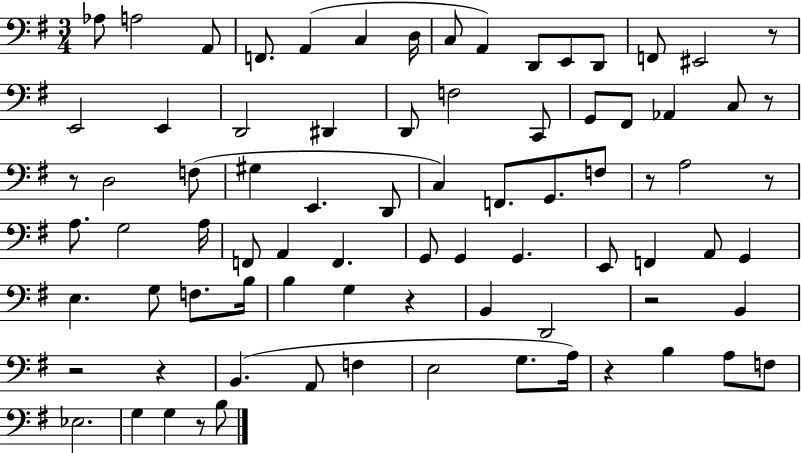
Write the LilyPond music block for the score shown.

{
  \clef bass
  \numericTimeSignature
  \time 3/4
  \key g \major
  aes8 a2 a,8 | f,8. a,4( c4 d16 | c8 a,4) d,8 e,8 d,8 | f,8 eis,2 r8 | \break e,2 e,4 | d,2 dis,4 | d,8 f2 c,8 | g,8 fis,8 aes,4 c8 r8 | \break r8 d2 f8( | gis4 e,4. d,8 | c4) f,8. g,8. f8 | r8 a2 r8 | \break a8. g2 a16 | f,8 a,4 f,4. | g,8 g,4 g,4. | e,8 f,4 a,8 g,4 | \break e4. g8 f8. b16 | b4 g4 r4 | b,4 d,2 | r2 b,4 | \break r2 r4 | b,4.( a,8 f4 | e2 g8. a16) | r4 b4 a8 f8 | \break ees2. | g4 g4 r8 b8 | \bar "|."
}